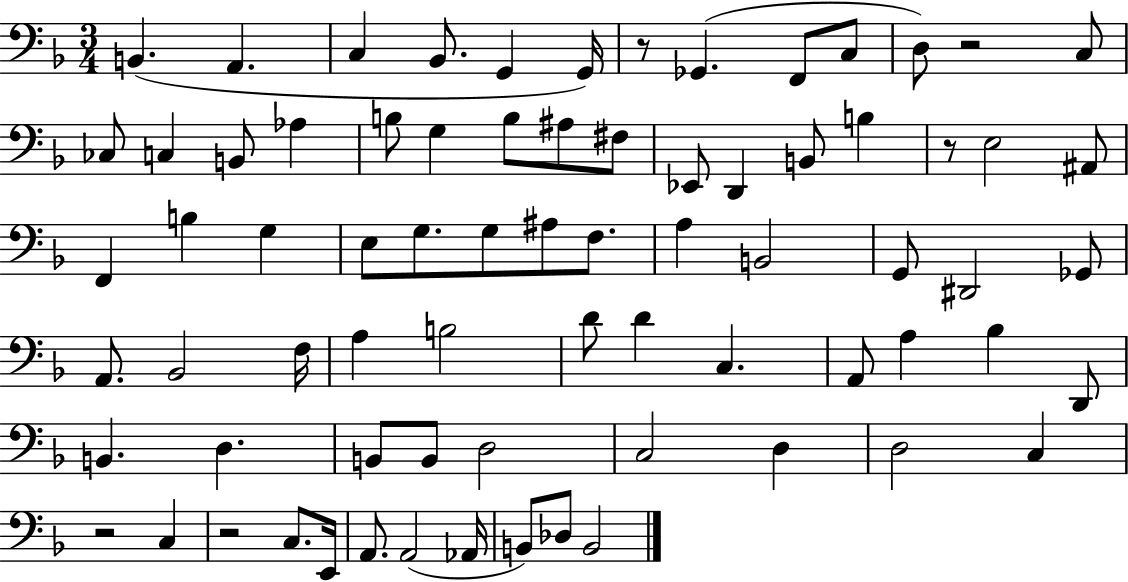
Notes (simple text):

B2/q. A2/q. C3/q Bb2/e. G2/q G2/s R/e Gb2/q. F2/e C3/e D3/e R/h C3/e Cb3/e C3/q B2/e Ab3/q B3/e G3/q B3/e A#3/e F#3/e Eb2/e D2/q B2/e B3/q R/e E3/h A#2/e F2/q B3/q G3/q E3/e G3/e. G3/e A#3/e F3/e. A3/q B2/h G2/e D#2/h Gb2/e A2/e. Bb2/h F3/s A3/q B3/h D4/e D4/q C3/q. A2/e A3/q Bb3/q D2/e B2/q. D3/q. B2/e B2/e D3/h C3/h D3/q D3/h C3/q R/h C3/q R/h C3/e. E2/s A2/e. A2/h Ab2/s B2/e Db3/e B2/h